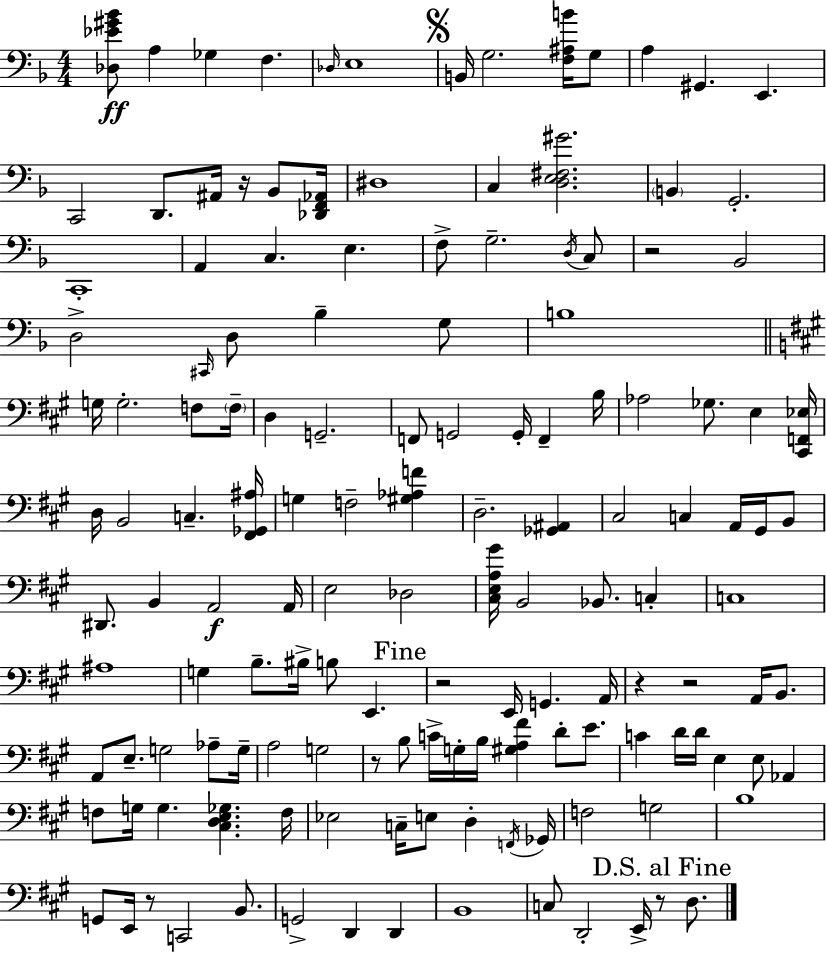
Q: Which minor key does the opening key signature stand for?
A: D minor